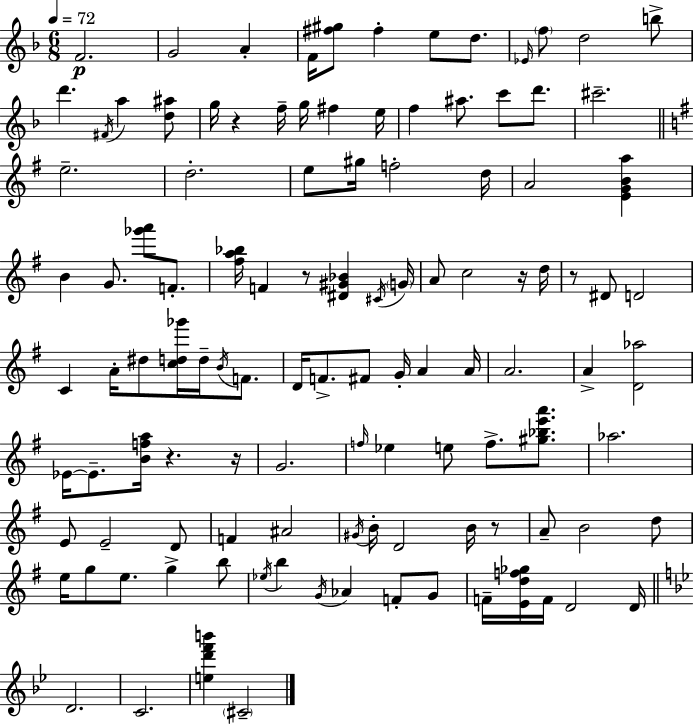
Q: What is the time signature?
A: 6/8